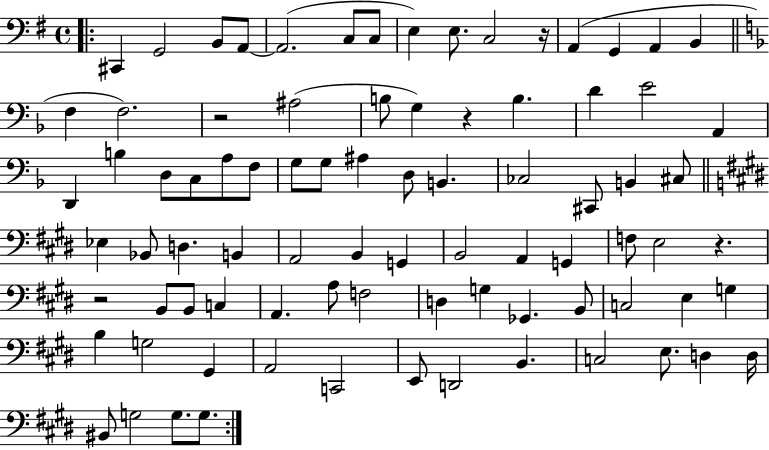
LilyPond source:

{
  \clef bass
  \time 4/4
  \defaultTimeSignature
  \key g \major
  \repeat volta 2 { \bar ".|:" cis,4 g,2 b,8 a,8~ | a,2.( c8 c8 | e4) e8. c2 r16 | a,4( g,4 a,4 b,4 | \break \bar "||" \break \key f \major f4 f2.) | r2 ais2( | b8 g4) r4 b4. | d'4 e'2 a,4 | \break d,4 b4 d8 c8 a8 f8 | g8 g8 ais4 d8 b,4. | ces2 cis,8 b,4 cis8 | \bar "||" \break \key e \major ees4 bes,8 d4. b,4 | a,2 b,4 g,4 | b,2 a,4 g,4 | f8 e2 r4. | \break r2 b,8 b,8 c4 | a,4. a8 f2 | d4 g4 ges,4. b,8 | c2 e4 g4 | \break b4 g2 gis,4 | a,2 c,2 | e,8 d,2 b,4. | c2 e8. d4 d16 | \break bis,8 g2 g8. g8. | }
}